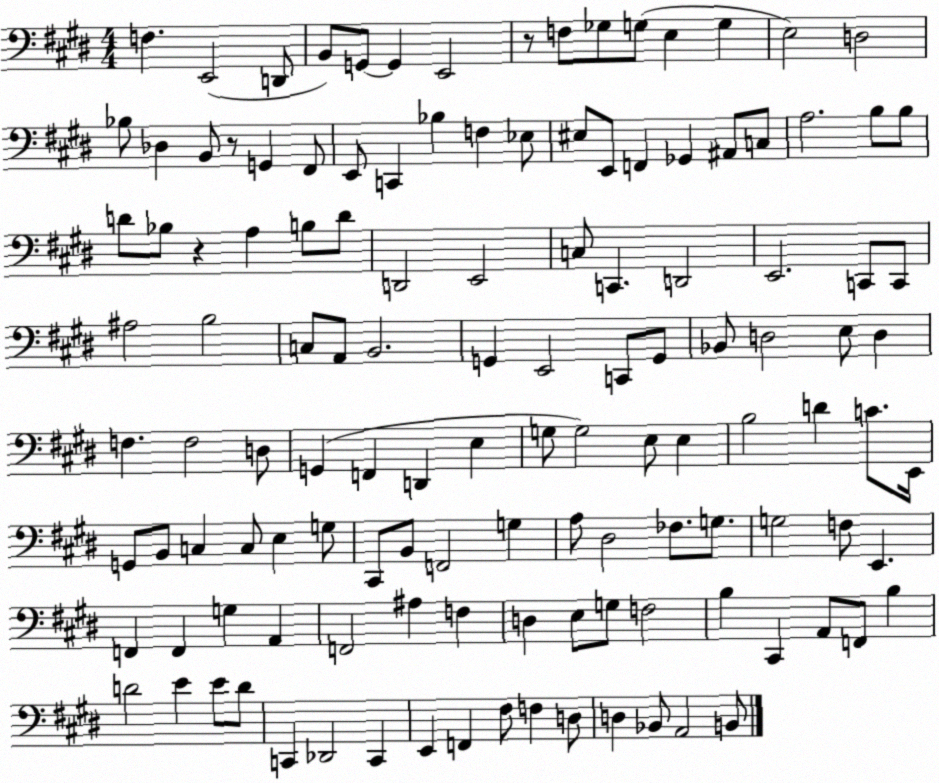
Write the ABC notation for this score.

X:1
T:
M:4/4
L:1/8
K:E clef=bass
=F,3 (E,,4 =D,, | B,,) =G,,- =G,,2 E,,4 | z =F, _G, (=G, E,2 =G,2 | E,4) =D,4 |
_B, _D,2 =B,, z =G,,2 F,, | E,, =C,,2 _B,2 =F,2 _E, | ^E, =E,, =F,,2 _G,,2 ^A,, =C, | A,6 B, B, |
=D _B, z2 A,2 =B, =D | =D,,4 E,,4 | =C, =C,,3 =D,,4 | E,,6 =C,, =C,, |
^A,4 B,4 | =C, A,, B,,6 | =G,,2 E,,4 =C,, =G,, | _B,, =D,4 E, =D,2 |
=F,3 =F,4 =D, | (=G,,2 =F,,2 =D,,2 E,2 | =G, =G,4) E, E,2 | B,4 =D2 =C3/2 E,,/2 |
=G,, B,, =C,2 =C, E,2 =G, | C,, B,, =F,,4 =G,2 | A, D,4 _F,3/2 =G,3/2 | =G,4 =F, E,,3 |
=F,,2 =F,,2 =G,2 A,,2 | =F,,4 ^A,2 =F,2 | =D,2 E, =G, =F,4 | B,2 C,,2 A,, =F,, B,2 |
=D4 E2 E =D | =C,,2 _D,,4 =C,,2 | E,,2 =F,,2 ^F, =F,2 =D, | =D,2 _B,, A,,4 =B,, |]